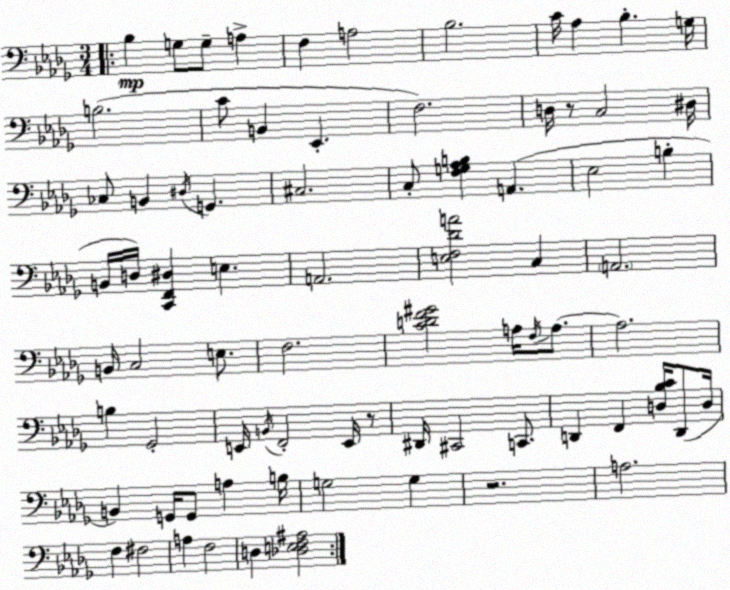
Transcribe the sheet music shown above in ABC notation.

X:1
T:
M:3/4
L:1/8
K:Bbm clef=bass
|: !mp!B,2 =G, !tenuto!=G, !accent!=A,2 | F,2 =A,4 | B,6 | C/2 A,2 .B,3 =G,/2 |
(=B,6 | C =B,,2 .E,,3 | F,6) | =D,/2 z C,4 ^D,/2 |
_C, =B,,2 {/^D,/2} =G,,3 | ^C,6 | .C, [F,=G,A,=B,]2 (=A,,3 | E,4 .=B,2 |
=B,,/2 =D,/2) [C,,F,,^D,]2 =E,3 | =A,,6 | [=E,F,D=A]4 C,2 | =A,,6 |
=B,,/2 C,4 =E,3/2 | F,6 | [C=DF^G]4 =A,/2 {/F,/2} =A,3/2- | =A,6 |
=B,2 .G,,4 | =E,,/2 {/=B,,/2} .F,,4 =E,,/2 z | ^D,,/2 ^C,,4 =C,,3/2 | =D,,2 F,,2 [=D,B,C]/2 (=D,, =D,/2 |
=B,,2) =G,,/2 =G,, =A,2 =B,/2 | =G,4 =G,2 | z6 | =A,6 |
F,2 ^F,4 | =A,2 F,4 | =D,2 [_D,=E,F,^A,]4 :|